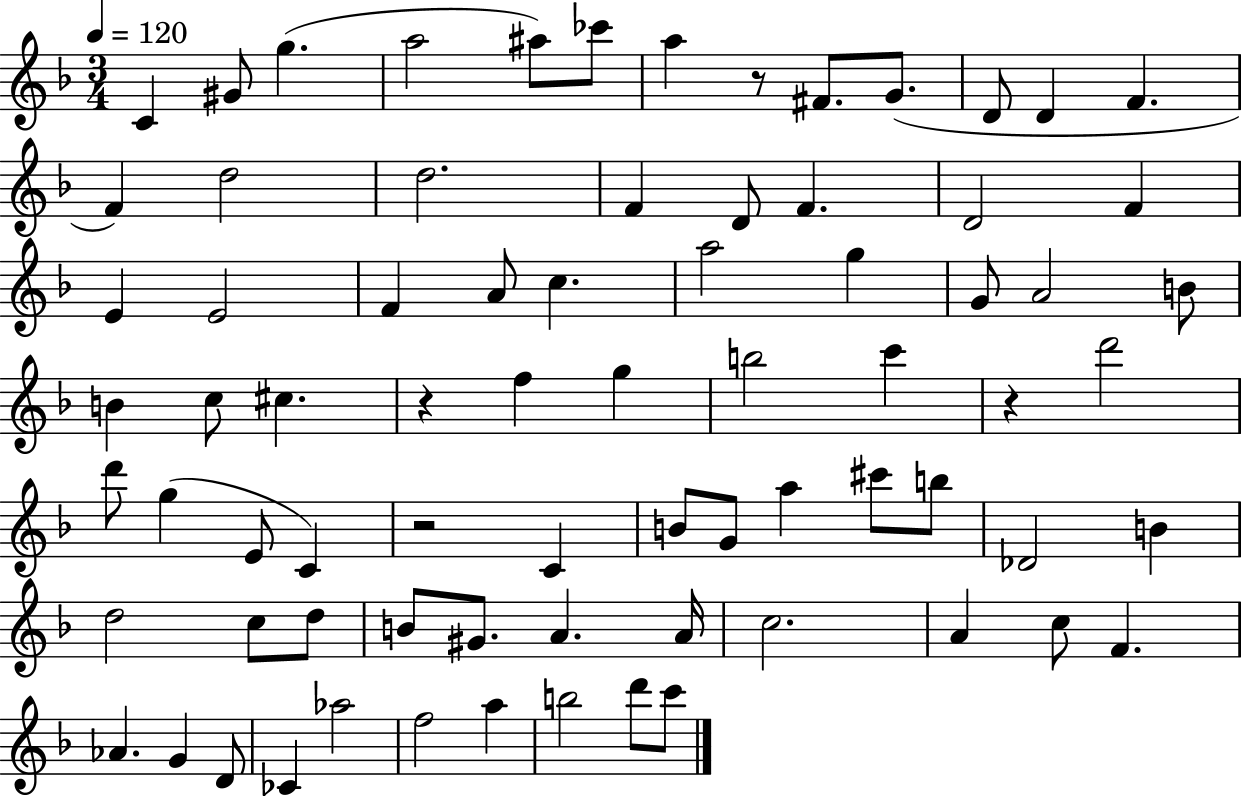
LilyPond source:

{
  \clef treble
  \numericTimeSignature
  \time 3/4
  \key f \major
  \tempo 4 = 120
  c'4 gis'8 g''4.( | a''2 ais''8) ces'''8 | a''4 r8 fis'8. g'8.( | d'8 d'4 f'4. | \break f'4) d''2 | d''2. | f'4 d'8 f'4. | d'2 f'4 | \break e'4 e'2 | f'4 a'8 c''4. | a''2 g''4 | g'8 a'2 b'8 | \break b'4 c''8 cis''4. | r4 f''4 g''4 | b''2 c'''4 | r4 d'''2 | \break d'''8 g''4( e'8 c'4) | r2 c'4 | b'8 g'8 a''4 cis'''8 b''8 | des'2 b'4 | \break d''2 c''8 d''8 | b'8 gis'8. a'4. a'16 | c''2. | a'4 c''8 f'4. | \break aes'4. g'4 d'8 | ces'4 aes''2 | f''2 a''4 | b''2 d'''8 c'''8 | \break \bar "|."
}